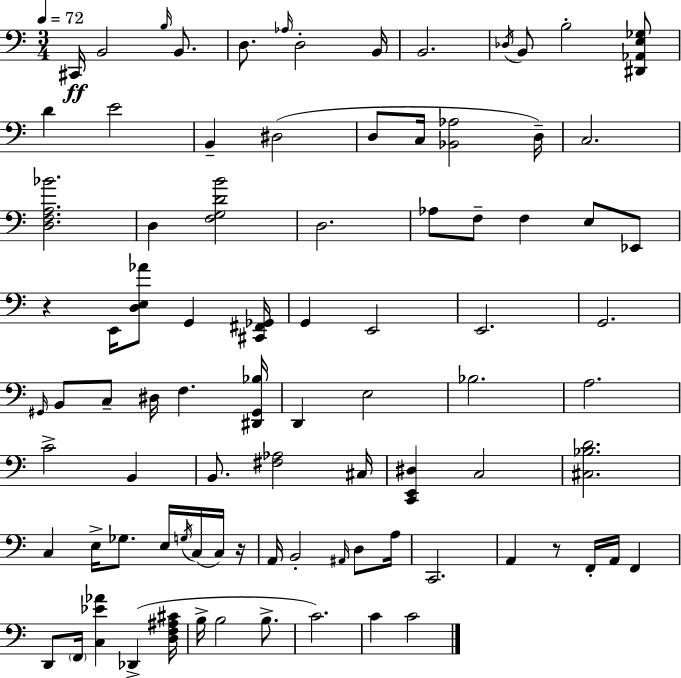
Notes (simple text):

C#2/s B2/h {B3/s} B2/e. D3/e. {Ab3/s} D3/h B2/s B2/h. {Db3/s} B2/e B3/h [D#2,Ab2,E3,Gb3]/e D4/q E4/h B2/q D#3/h D3/e C3/s [Bb2,Ab3]/h D3/s C3/h. [D3,F3,A3,Bb4]/h. D3/q [F3,G3,D4,B4]/h D3/h. Ab3/e F3/e F3/q E3/e Eb2/e R/q E2/s [D3,E3,Ab4]/e G2/q [C#2,F#2,Gb2]/s G2/q E2/h E2/h. G2/h. {G#2/s} B2/e C3/e D#3/s F3/q. [D#2,G#2,Bb3]/s D2/q E3/h Bb3/h. A3/h. C4/h B2/q B2/e. [F#3,Ab3]/h C#3/s [C2,E2,D#3]/q C3/h [C#3,Bb3,D4]/h. C3/q E3/s Gb3/e. E3/s {G3/s} C3/s C3/s R/s A2/s B2/h {A#2/s} D3/e A3/s C2/h. A2/q R/e F2/s A2/s F2/q D2/e F2/s [C3,Eb4,Ab4]/q Db2/q [D3,F3,A#3,C#4]/s B3/s B3/h B3/e. C4/h. C4/q C4/h